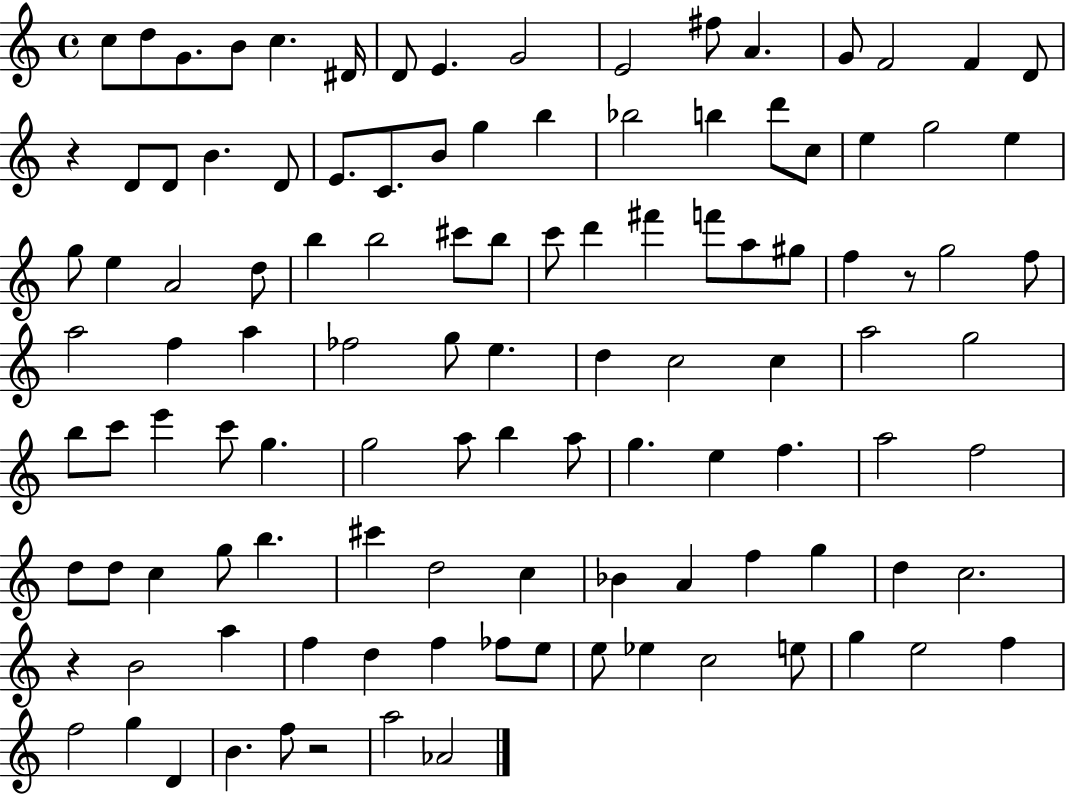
{
  \clef treble
  \time 4/4
  \defaultTimeSignature
  \key c \major
  c''8 d''8 g'8. b'8 c''4. dis'16 | d'8 e'4. g'2 | e'2 fis''8 a'4. | g'8 f'2 f'4 d'8 | \break r4 d'8 d'8 b'4. d'8 | e'8. c'8. b'8 g''4 b''4 | bes''2 b''4 d'''8 c''8 | e''4 g''2 e''4 | \break g''8 e''4 a'2 d''8 | b''4 b''2 cis'''8 b''8 | c'''8 d'''4 fis'''4 f'''8 a''8 gis''8 | f''4 r8 g''2 f''8 | \break a''2 f''4 a''4 | fes''2 g''8 e''4. | d''4 c''2 c''4 | a''2 g''2 | \break b''8 c'''8 e'''4 c'''8 g''4. | g''2 a''8 b''4 a''8 | g''4. e''4 f''4. | a''2 f''2 | \break d''8 d''8 c''4 g''8 b''4. | cis'''4 d''2 c''4 | bes'4 a'4 f''4 g''4 | d''4 c''2. | \break r4 b'2 a''4 | f''4 d''4 f''4 fes''8 e''8 | e''8 ees''4 c''2 e''8 | g''4 e''2 f''4 | \break f''2 g''4 d'4 | b'4. f''8 r2 | a''2 aes'2 | \bar "|."
}